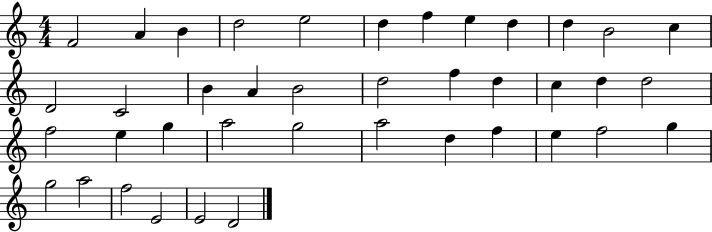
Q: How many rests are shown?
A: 0